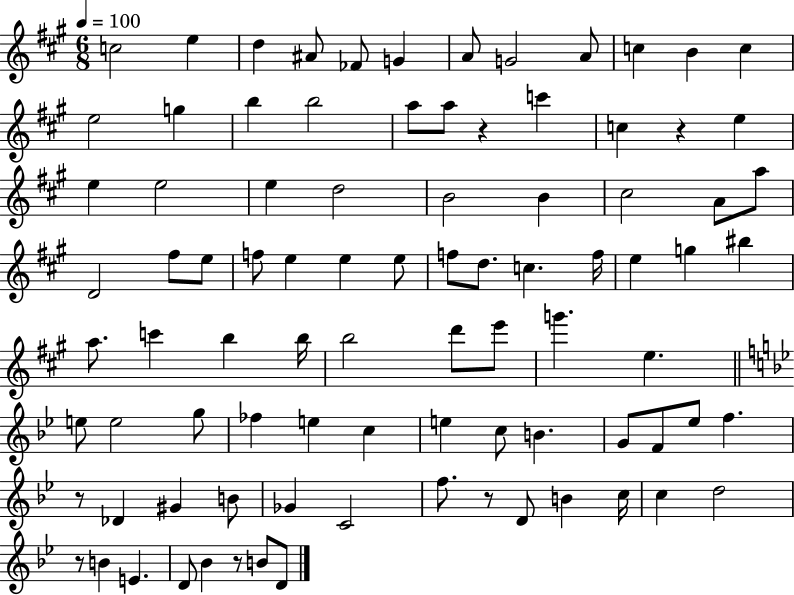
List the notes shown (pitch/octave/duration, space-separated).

C5/h E5/q D5/q A#4/e Fb4/e G4/q A4/e G4/h A4/e C5/q B4/q C5/q E5/h G5/q B5/q B5/h A5/e A5/e R/q C6/q C5/q R/q E5/q E5/q E5/h E5/q D5/h B4/h B4/q C#5/h A4/e A5/e D4/h F#5/e E5/e F5/e E5/q E5/q E5/e F5/e D5/e. C5/q. F5/s E5/q G5/q B#5/q A5/e. C6/q B5/q B5/s B5/h D6/e E6/e G6/q. E5/q. E5/e E5/h G5/e Fb5/q E5/q C5/q E5/q C5/e B4/q. G4/e F4/e Eb5/e F5/q. R/e Db4/q G#4/q B4/e Gb4/q C4/h F5/e. R/e D4/e B4/q C5/s C5/q D5/h R/e B4/q E4/q. D4/e Bb4/q R/e B4/e D4/e